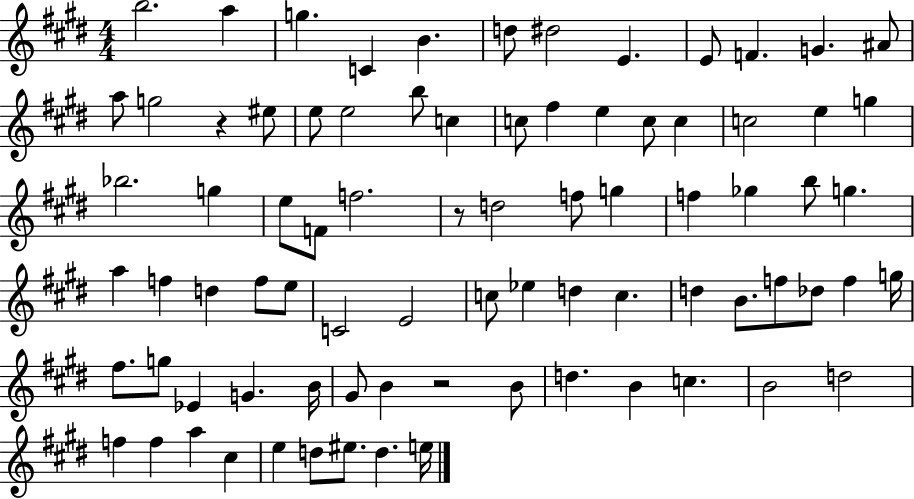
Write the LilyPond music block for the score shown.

{
  \clef treble
  \numericTimeSignature
  \time 4/4
  \key e \major
  b''2. a''4 | g''4. c'4 b'4. | d''8 dis''2 e'4. | e'8 f'4. g'4. ais'8 | \break a''8 g''2 r4 eis''8 | e''8 e''2 b''8 c''4 | c''8 fis''4 e''4 c''8 c''4 | c''2 e''4 g''4 | \break bes''2. g''4 | e''8 f'8 f''2. | r8 d''2 f''8 g''4 | f''4 ges''4 b''8 g''4. | \break a''4 f''4 d''4 f''8 e''8 | c'2 e'2 | c''8 ees''4 d''4 c''4. | d''4 b'8. f''8 des''8 f''4 g''16 | \break fis''8. g''8 ees'4 g'4. b'16 | gis'8 b'4 r2 b'8 | d''4. b'4 c''4. | b'2 d''2 | \break f''4 f''4 a''4 cis''4 | e''4 d''8 eis''8. d''4. e''16 | \bar "|."
}